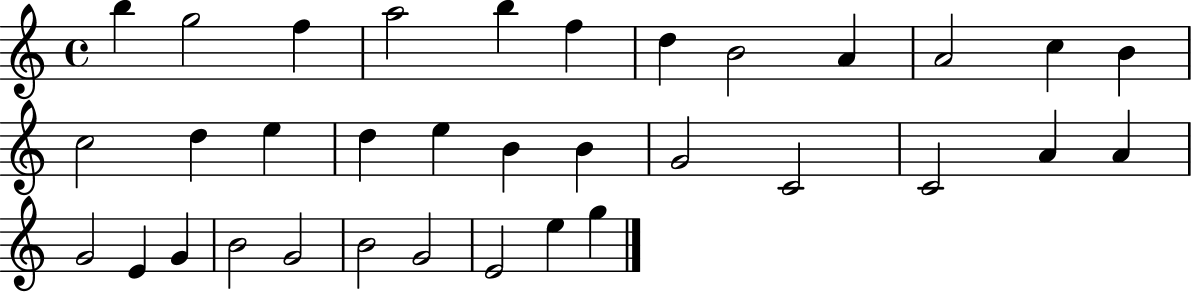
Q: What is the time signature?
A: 4/4